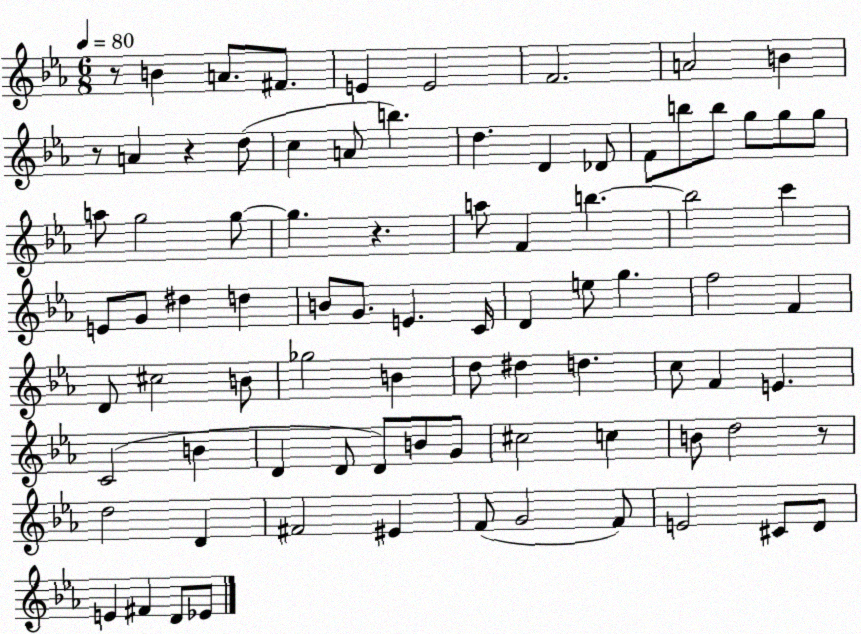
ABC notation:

X:1
T:
M:6/8
L:1/8
Q:1/4=80
K:Eb
z =B2 =A3/2 ^F3/2 | =E2 =E4 | F6 | =A4 =B2 |
z =A2 z2 (d | c2 =A =b3) | d3 D2 _D | F =b =b g g g |
=a g4 g- | g3 z3 | =a F2 =b3- | =b4 c'2 |
=E G ^d2 =d2 | =B G3/2 =E3 C/2 | D2 =e g3 | f4 F2 |
D ^c4 =B | _g4 =B2 | d ^d2 =d3 | c F2 =E3 |
(C4 =B2 | D2 D D) =B G | ^c4 =c2 | =B d4 z |
d4 D2 | ^F4 ^E2 | (F G4 F) | =E4 ^C D |
=E2 ^F2 D _E |]